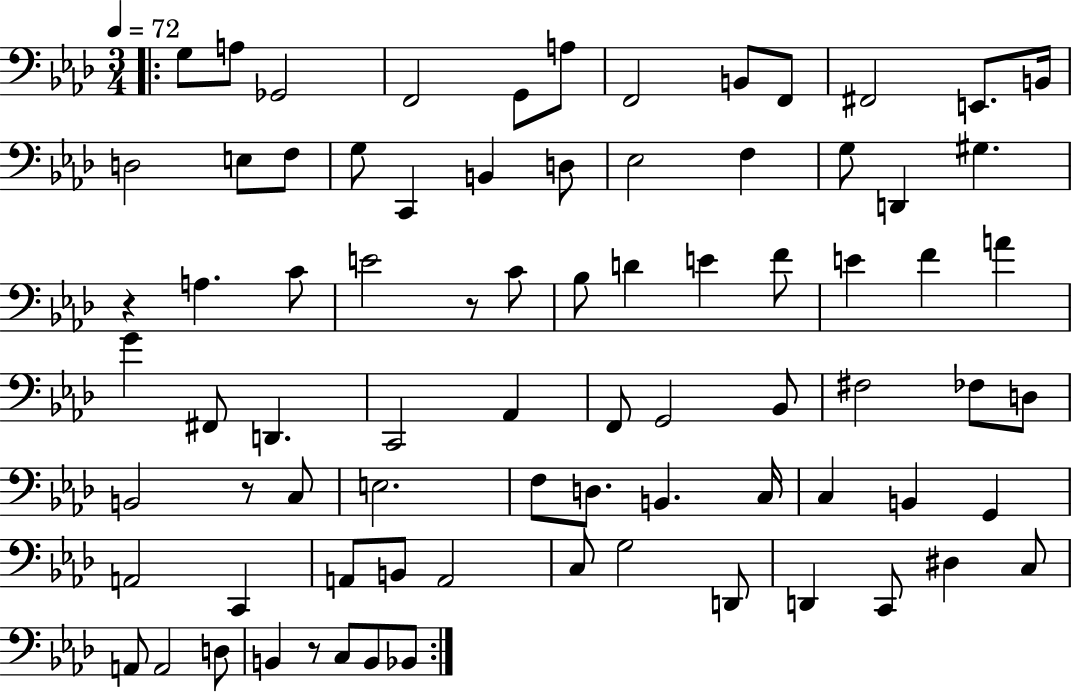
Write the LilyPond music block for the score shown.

{
  \clef bass
  \numericTimeSignature
  \time 3/4
  \key aes \major
  \tempo 4 = 72
  \repeat volta 2 { \bar ".|:" g8 a8 ges,2 | f,2 g,8 a8 | f,2 b,8 f,8 | fis,2 e,8. b,16 | \break d2 e8 f8 | g8 c,4 b,4 d8 | ees2 f4 | g8 d,4 gis4. | \break r4 a4. c'8 | e'2 r8 c'8 | bes8 d'4 e'4 f'8 | e'4 f'4 a'4 | \break g'4 fis,8 d,4. | c,2 aes,4 | f,8 g,2 bes,8 | fis2 fes8 d8 | \break b,2 r8 c8 | e2. | f8 d8. b,4. c16 | c4 b,4 g,4 | \break a,2 c,4 | a,8 b,8 a,2 | c8 g2 d,8 | d,4 c,8 dis4 c8 | \break a,8 a,2 d8 | b,4 r8 c8 b,8 bes,8 | }
}